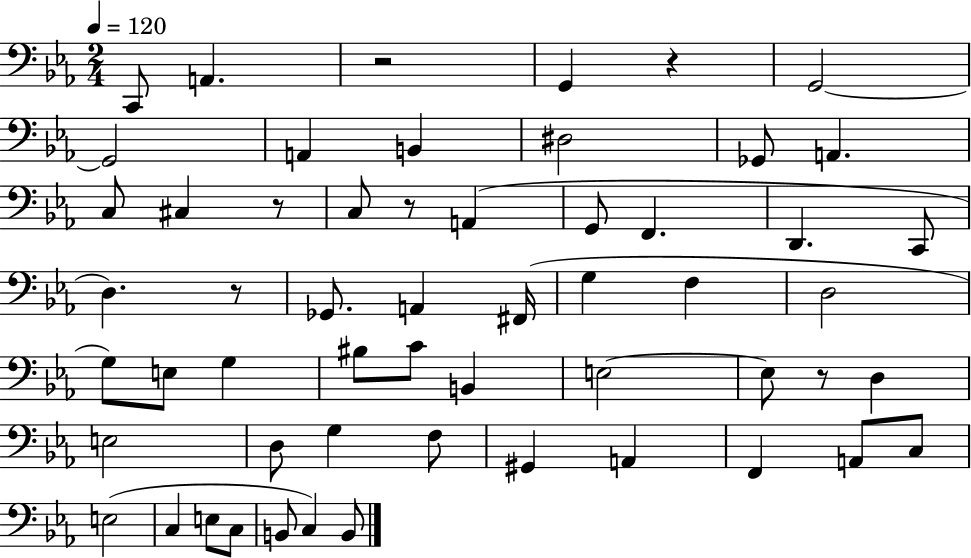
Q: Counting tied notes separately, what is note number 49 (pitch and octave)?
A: C3